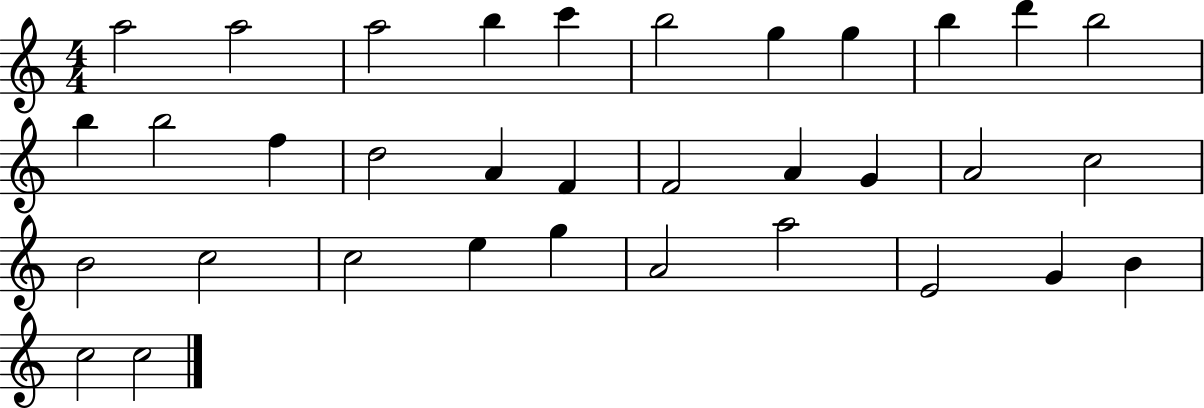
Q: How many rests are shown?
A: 0